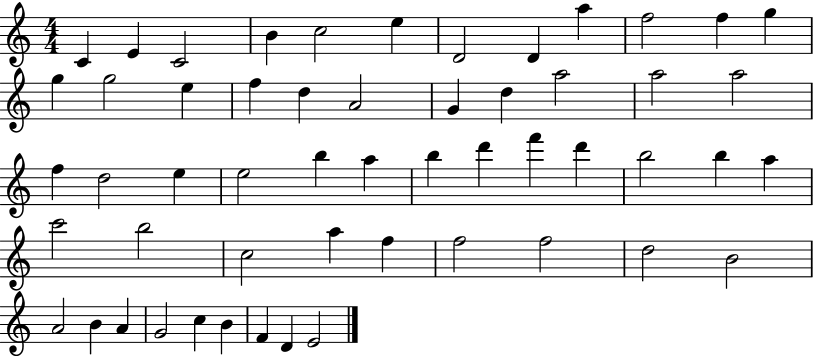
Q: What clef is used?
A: treble